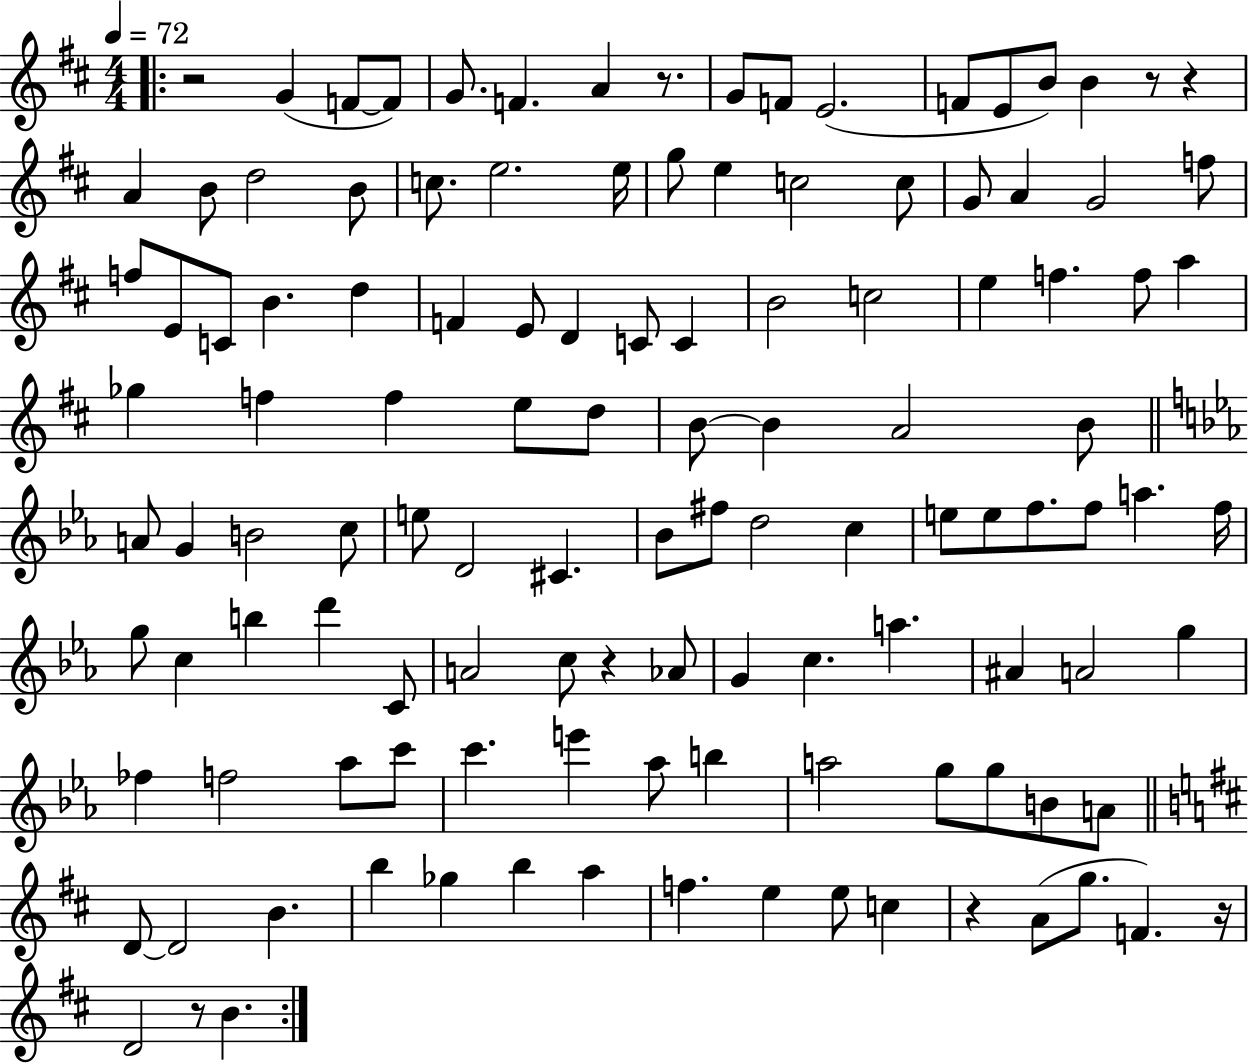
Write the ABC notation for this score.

X:1
T:
M:4/4
L:1/8
Q:1/4=72
K:D
|: z4 (G2 =F- =F) | G3/2 =F3 A2 z3/2 | G =F (E6 | =F E B) B2 z z2 |
A2 B d4 B | =c3/2 e6 e/2 | g e2 =c4 =c | G A2 G4 =f |
=f E =C B3 d2 | =F2 E D2 =C =C2 | B4 =c4 | e2 =f3 =f a2 |
_g2 =f2 =f2 e d | B- B2 A4 B ||
K:Eb
=A G2 =B4 c | =e D4 ^C3 | B ^f d4 c2 | =e =e f3/2 f =a3 f/2 |
g c2 =b2 d'2 C | =A4 c z2 _A | G2 c3 =a3 | ^A2 =A4 g2 |
_f2 =f4 a c' | c'3 =e'2 a =b2 | =a4 g g =B =A ||
K:D
D- D4 B3 | b2 _g2 b2 a2 | =f3 e2 e =c2 | z2 (A g3/2 =F3) z/2 |
D4 z B3 :|